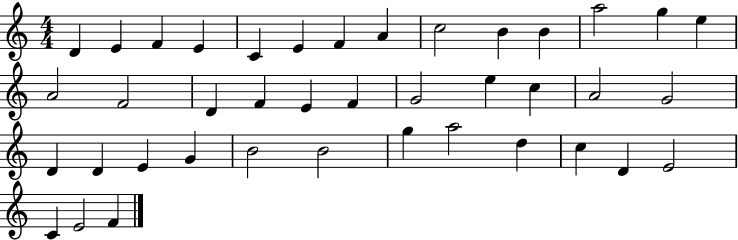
{
  \clef treble
  \numericTimeSignature
  \time 4/4
  \key c \major
  d'4 e'4 f'4 e'4 | c'4 e'4 f'4 a'4 | c''2 b'4 b'4 | a''2 g''4 e''4 | \break a'2 f'2 | d'4 f'4 e'4 f'4 | g'2 e''4 c''4 | a'2 g'2 | \break d'4 d'4 e'4 g'4 | b'2 b'2 | g''4 a''2 d''4 | c''4 d'4 e'2 | \break c'4 e'2 f'4 | \bar "|."
}